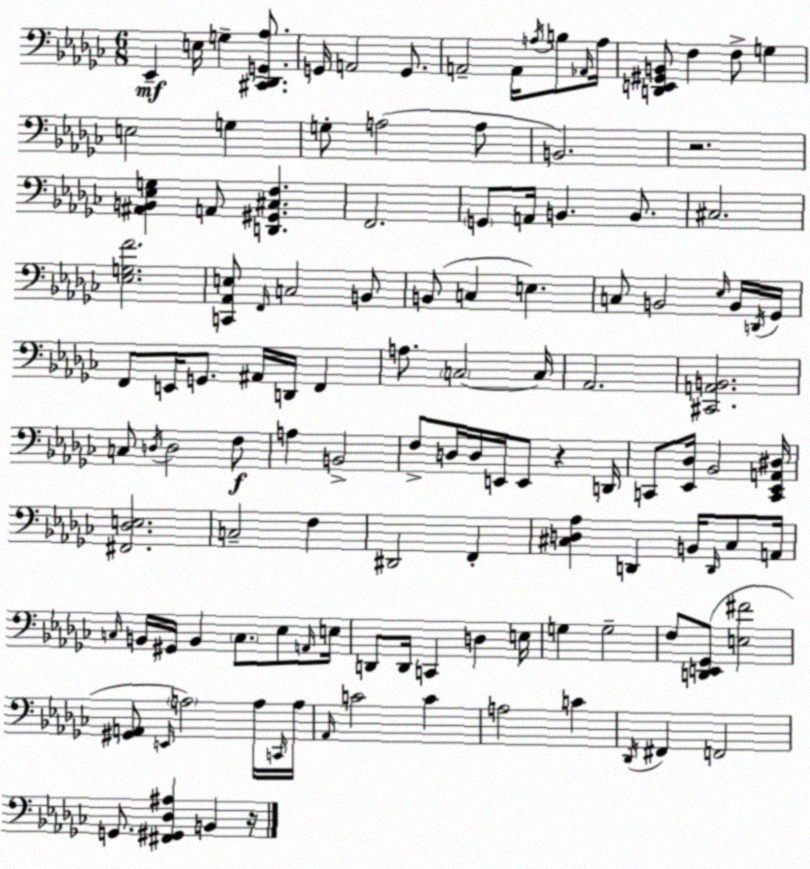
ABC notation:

X:1
T:
M:6/8
L:1/8
K:Ebm clef=bass
!mf!!tenuto!E,,2 =E,/2 !tenuto!=G,2 [^C,,D,,=G,,A,]3/2 | =G,,/2 =A,,4 =G,,3/2 | !tenuto!=A,,4 =A,,/2 {/=A,/2} =B, {_A,,/2} =A,/2 | [=D,,=E,,^G,,=B,,] F,2 !accent!F, =G,2 |
=E,4 =G,2 | .=G, (=A,4 =A, | =B,,6) | z6 |
[^A,,=B,,E,=G,]2 =A,, [=D,,^G,,^C,F,]3 | F,,6 | =G,, =A,,/2 =B,,3 =B,,3/2 | ^C,6 |
[E,=G,F]6 | [=C,,A,,=E,] {F,,/2} =C,4 =B,, | (=B,, =C,2 =E,3) | =C, =B,,4 {E,/2} =B,,/2 {/=D,,/2} G,,/2 |
F,, =E,,/2 =G,,3/2 ^A,,/2 =D,,/2 F,,2 | =A,3/2 =C,4- =C,/2 | A,,6 | [^C,,=A,,=B,,]6 |
=C, {/=D,/2} =D,4 !f!F, | =A,2 !accent!=B,,4 | !accent!F, =D,/2 =D,/2 =E,,/2 =E,, z2 =D,,/2 | =C,, [E,,D,]/2 B,,4 [=C,,E,,=A,,^D,]/2 |
[^F,,D,=E,]6 | !tenuto!=C,4 F,2 | ^D,,4 .F,,2 | [^C,=D,A,]2 =D,,2 =B,,/2 {=D,,/2} ^C, =A,,/2 |
{=C,/2} =B,,/2 ^G,,/2 =B,,2 =C,3/2 E, {=A,,/2} =E,/2 | =D,, =D,,/2 =C,,2 =D,2 =E,/2 | =G,2 !tenuto!=G,4 | F, ([=D,,=E,,G,,] [=E,^F]4 |
[^G,,=A,,] {=E,,/2} =A,4) =A,/2 {=C,,/2} =A,/2 | {A,,/2} =C4 =C2 | =A,4 =C2 | {/D,,/2} ^F,,2 =F,,4 |
=G,,3/2 [^F,,^G,,D,^A,]2 =B,,2 z/2 |]